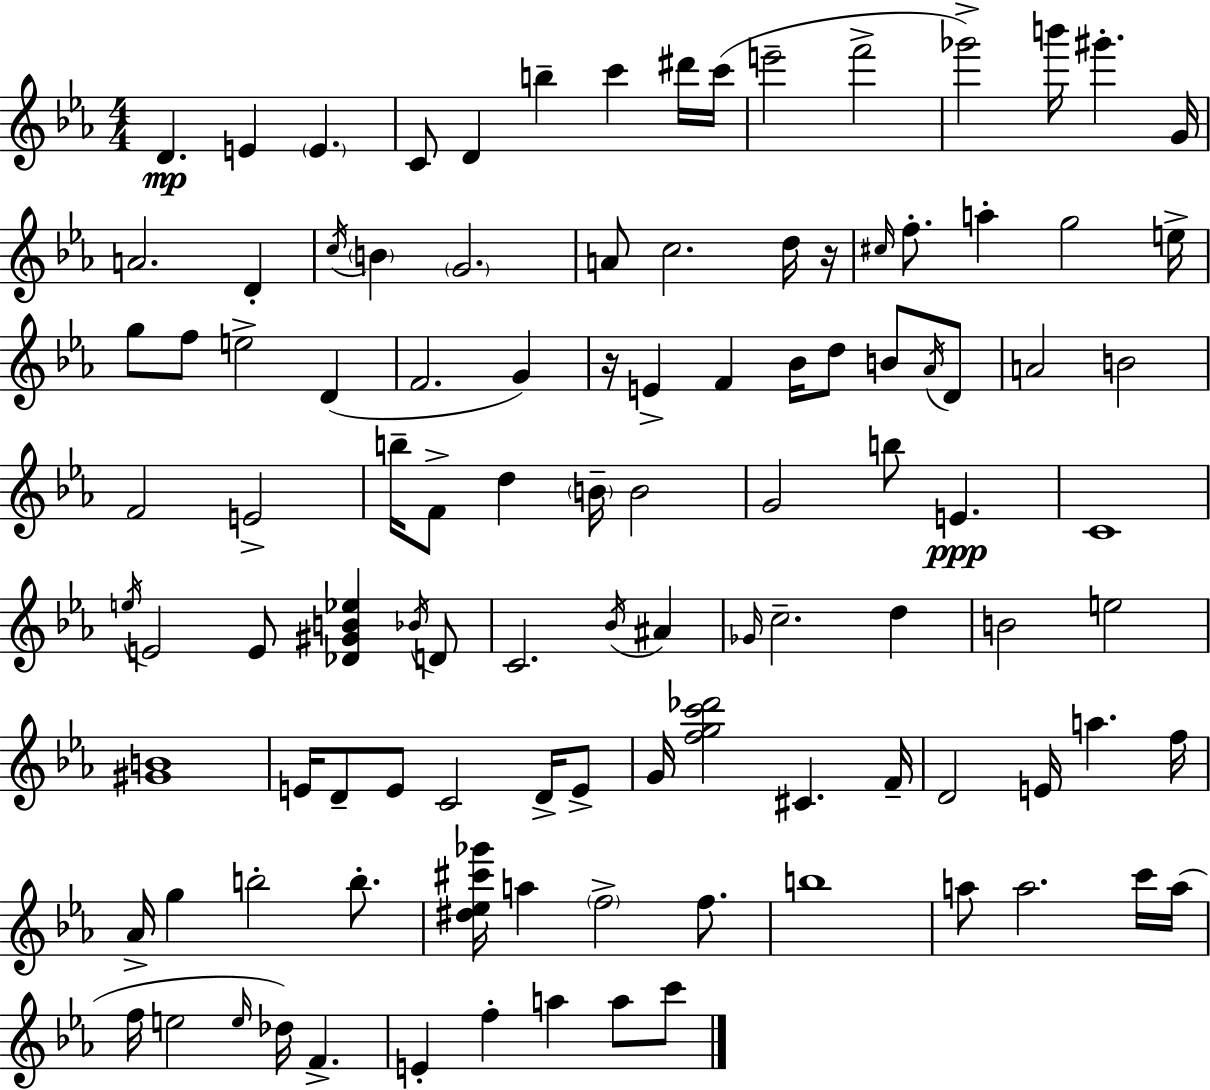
D4/q. E4/q E4/q. C4/e D4/q B5/q C6/q D#6/s C6/s E6/h F6/h Gb6/h B6/s G#6/q. G4/s A4/h. D4/q {C5/s} B4/q G4/h. A4/e C5/h. D5/s R/s {C#5/s} F5/e. A5/q G5/h E5/s G5/e F5/e E5/h D4/q F4/h. G4/q R/s E4/q F4/q Bb4/s D5/e B4/e {Ab4/s} D4/e A4/h B4/h F4/h E4/h B5/s F4/e D5/q B4/s B4/h G4/h B5/e E4/q. C4/w {E5/s} E4/h E4/e [Db4,G#4,B4,Eb5]/q {Bb4/s} D4/e C4/h. {Bb4/s} A#4/q {Gb4/s} C5/h. D5/q B4/h E5/h [G#4,B4]/w E4/s D4/e E4/e C4/h D4/s E4/e G4/s [F5,G5,C6,Db6]/h C#4/q. F4/s D4/h E4/s A5/q. F5/s Ab4/s G5/q B5/h B5/e. [D#5,Eb5,C#6,Gb6]/s A5/q F5/h F5/e. B5/w A5/e A5/h. C6/s A5/s F5/s E5/h {E5/s} Db5/s F4/q. E4/q F5/q A5/q A5/e C6/e